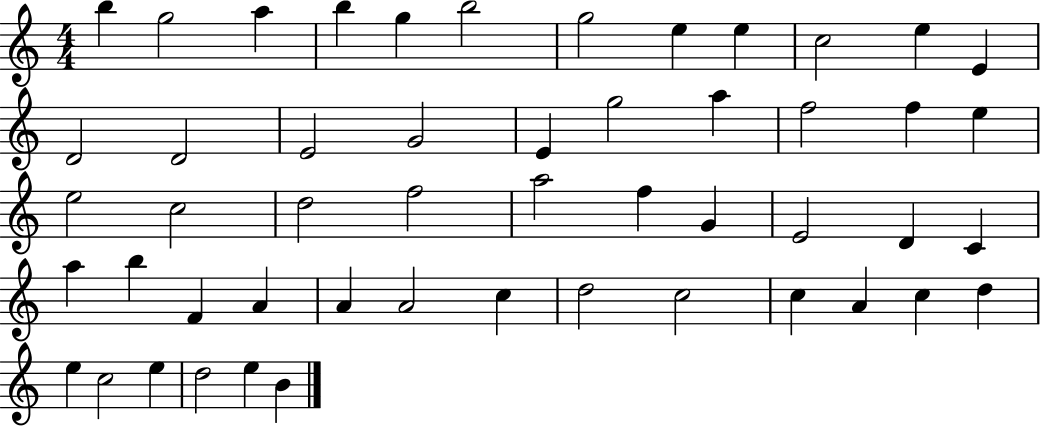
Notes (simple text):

B5/q G5/h A5/q B5/q G5/q B5/h G5/h E5/q E5/q C5/h E5/q E4/q D4/h D4/h E4/h G4/h E4/q G5/h A5/q F5/h F5/q E5/q E5/h C5/h D5/h F5/h A5/h F5/q G4/q E4/h D4/q C4/q A5/q B5/q F4/q A4/q A4/q A4/h C5/q D5/h C5/h C5/q A4/q C5/q D5/q E5/q C5/h E5/q D5/h E5/q B4/q